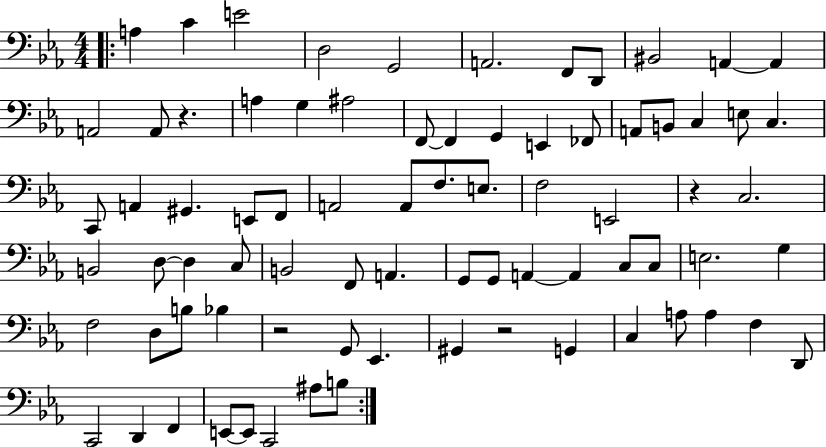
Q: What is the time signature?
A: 4/4